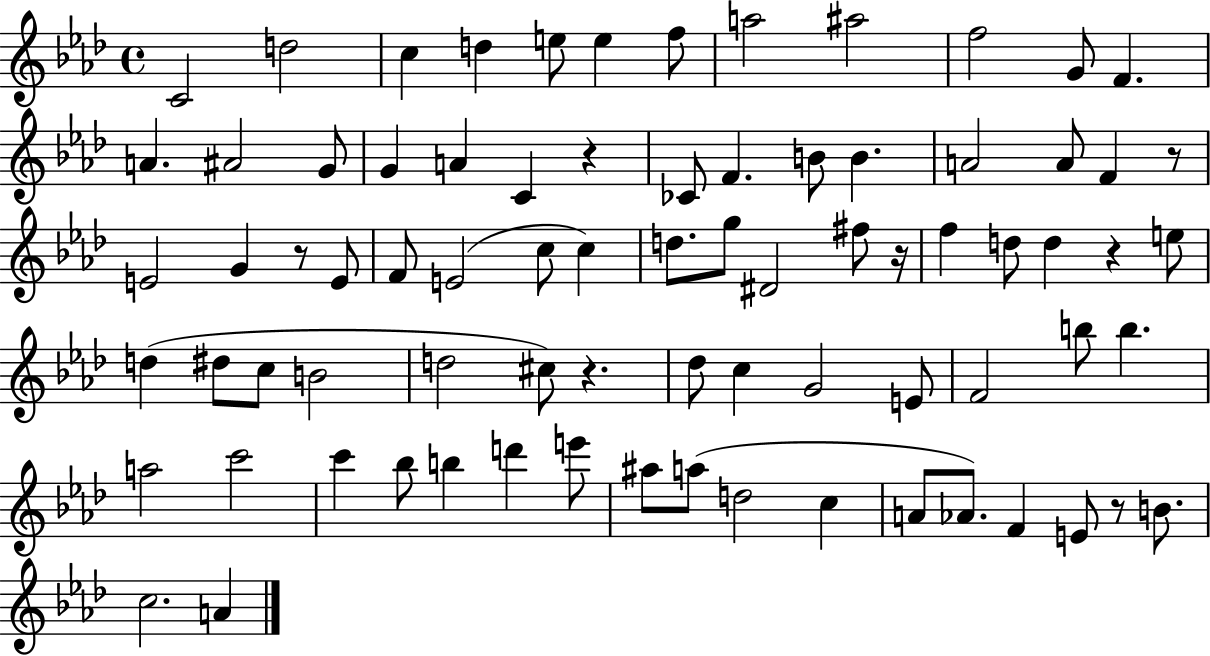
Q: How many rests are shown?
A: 7